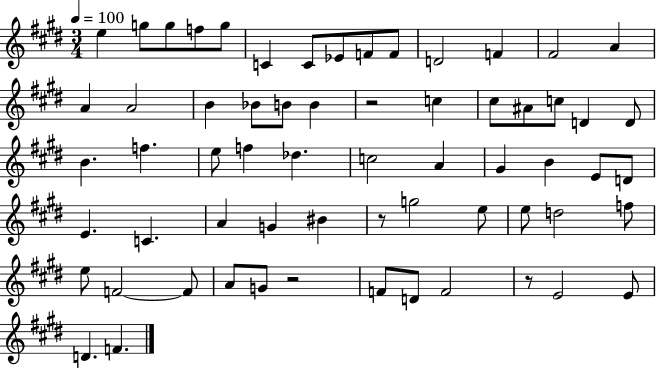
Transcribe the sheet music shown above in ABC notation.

X:1
T:
M:3/4
L:1/8
Q:1/4=100
K:E
e2 =g =g =f =g | =C2 =C _E =F =F | =D4 =F2 | F4 A2 |
A2 A4 | B2 _B =B =B2 | z4 =c2 | c ^A =c =D2 =D |
B3 =f3 | e =f2 _d3 | =c4 A2 | G2 B2 E =D |
E3 =C3 | A2 =G2 ^B2 | z =g4 e | e =d4 =f |
e =F4- =F | A =G z4 | =F =D =F4 | z E4 E |
=D3 =F3 |]